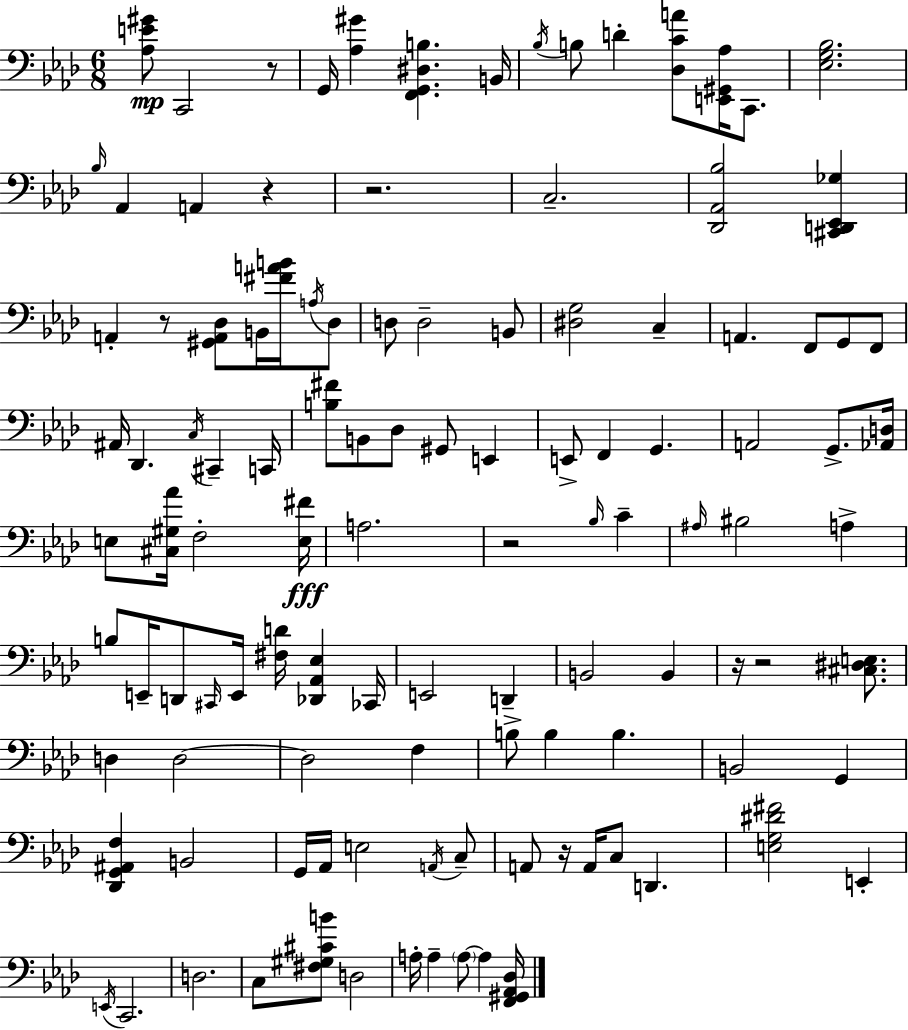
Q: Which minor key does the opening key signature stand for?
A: F minor